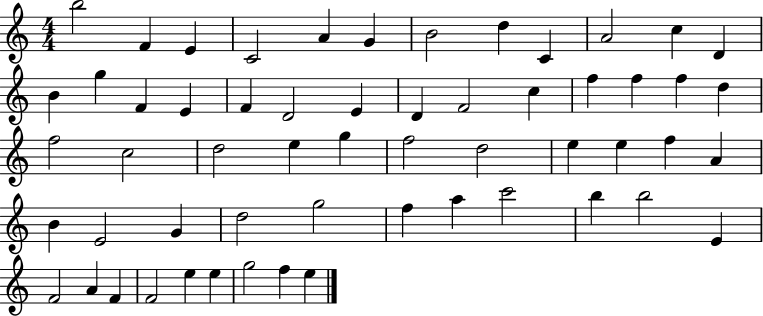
B5/h F4/q E4/q C4/h A4/q G4/q B4/h D5/q C4/q A4/h C5/q D4/q B4/q G5/q F4/q E4/q F4/q D4/h E4/q D4/q F4/h C5/q F5/q F5/q F5/q D5/q F5/h C5/h D5/h E5/q G5/q F5/h D5/h E5/q E5/q F5/q A4/q B4/q E4/h G4/q D5/h G5/h F5/q A5/q C6/h B5/q B5/h E4/q F4/h A4/q F4/q F4/h E5/q E5/q G5/h F5/q E5/q